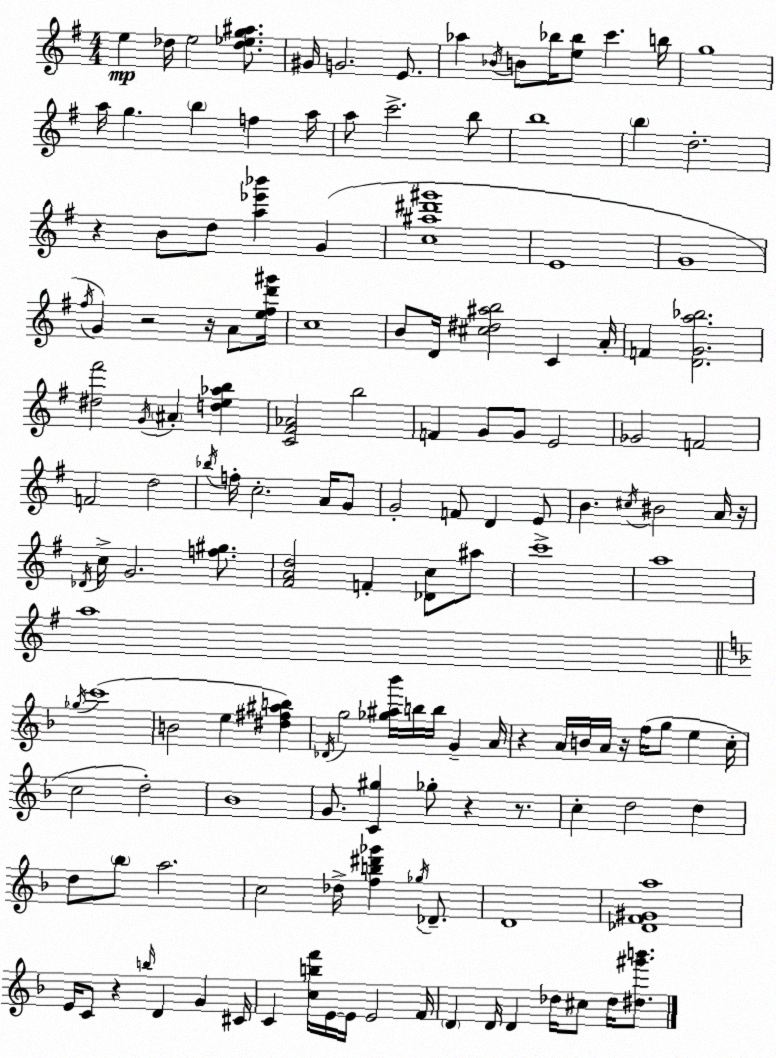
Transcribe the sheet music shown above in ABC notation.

X:1
T:
M:4/4
L:1/8
K:Em
!mp!e2 _d/2 e4 [_d_eg^a]3/2 | ^G/2 =G6 E3/2 | _a2 {/_B/2} =B _b/2 [e_b] c'3 =b/2 | g8 |
a/2 g3 b2 =f2 a/2 | a !accent!c'6 b | b8 | b2 .d6 |
z2 B d [a_e'_b']2 (G2 | [c^a^d'^g']8 | E8 | G8 |
{/f/2} G2) z4 z/2 A [efd'^g']/2 | c8 | B D/2 [^c^d^ab]4 =C2 .=A/2 | =F2 [DGa_b]6 |
[^df']4 {/G/2} .^A2 [=de_ab]2 | [CF_A]4 b4 | =F2 G G E4 | _G4 =F4 |
=F4 d4 | {/_b/2} .=f/2 .c6 A/2 G | .G4 =F D2 E | B3 {/^c/2} ^B4 A/2 z/2 |
{/_D/2} !accent!c/2 G6 [=f^g]3/2 | [FAd]4 .=F2 [_Dc] ^a | !accent!c'8 | a8 |
a8 ||
K:F
{/_g/2} (c'8 | =B4 e2 [^d^f^a=b]2) | {/_D/2} g4 [_g^ab']/2 =b/2 =b/2 !tenuto!=G2 =A/2 | z2 A/2 =B/2 A/2 z/2 (f/2 g e2 .c/2 |
c4 .d4) | B8 | G3/2 [C^g]2 ._g z2 z3/2 | .c2 d4 d2 |
d b a6 | c4 !accent!_d/2 [f=b^d'_g']2 {/_g/2} !tenuto!_D3/2 | D8 | [_DF^Ga]8 |
E/2 C z2 {=b/2} D2 G2 ^C/2 | C2 [c=bf']/2 E/2- E/2 E4 F/2 | D2 D/2 D2 _d/2 ^c _d/2 [^d^g'=b']3/2 |]